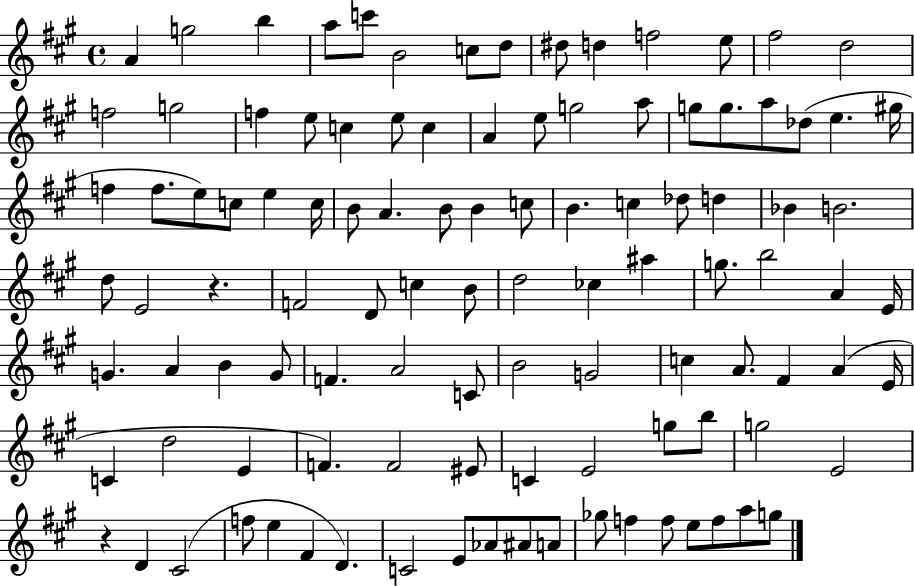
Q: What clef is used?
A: treble